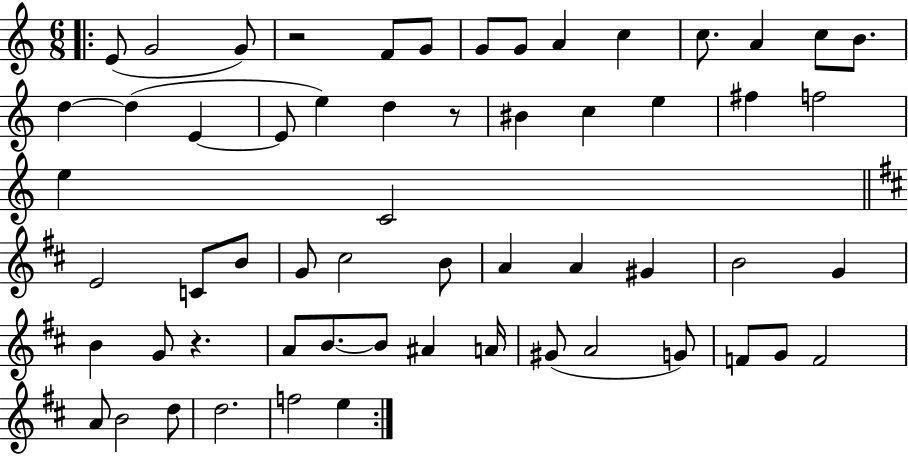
X:1
T:
M:6/8
L:1/8
K:C
|: (E G4 G) | z4 F G | G G A2 c2 | c3/2 A2 c B3/2 |
d2- (d2 E2- | E e2) d2 z | ^B2 c2 e2 | ^f2 =f4 |
e2 C4 ||
K:D
E4 =C B | G c4 B | A2 A2 ^G2 | B4 G2 |
B2 G z3 | A B3/2- B ^A2 =A/2 | (^G A4 =G) | =F G =F4 |
A B4 d | d6 | =f4 e2 :|